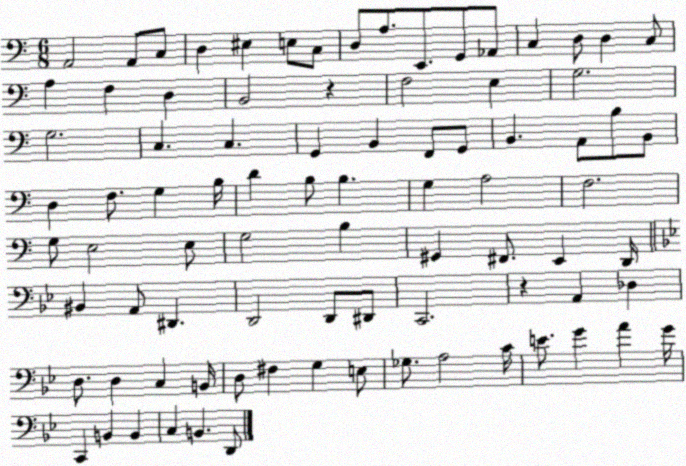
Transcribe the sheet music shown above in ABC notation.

X:1
T:
M:6/8
L:1/8
K:C clef=bass
A,,4 A,, C, | D,2 ^E,2 =E, C, | D, A,3/2 E,,3/2 G,, _A,, | C,2 D, D,2 C, |
A,2 F,2 D,2 | B,,4 z2 | F,4 E,2 | G,6 |
G,6 | C,3 C,3 | G,,2 B,,2 F,, G,, | B,,3 A,, B, B,, |
D,2 F,3/2 G,2 B,/2 | D2 B, B,3 | G,2 A,4 | F,6 |
G, E,4 E, | G,4 B,2 | ^G,,2 ^F,,3/2 E,,2 D,,/2 ||
K:Bb clef=bass
^B,,2 A,, ^D,,3 | D,,4 D,, ^D,, | C,,6 | z2 A,,2 _D,2 |
D,3/2 D,2 C,2 =B,,/2 | D, ^F,2 G,2 =E, | _G,3/2 A,4 C/2 | =E3/2 G2 A2 G/2 |
C,,2 =B,,2 =B,,2 | C,2 =B,,3 D,, |]